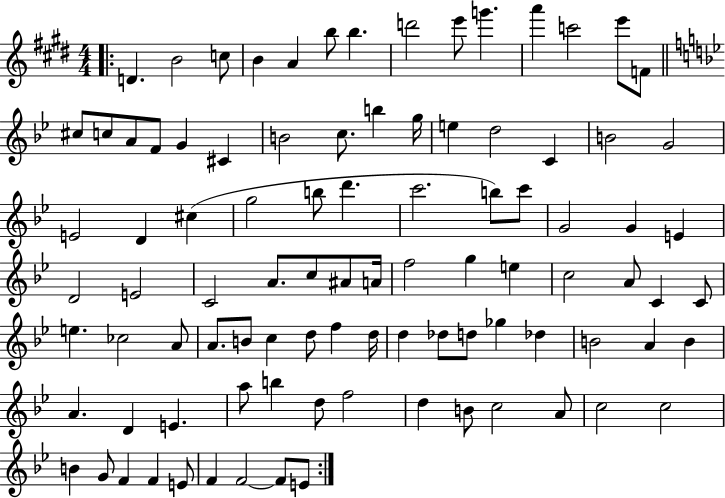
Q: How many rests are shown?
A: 0